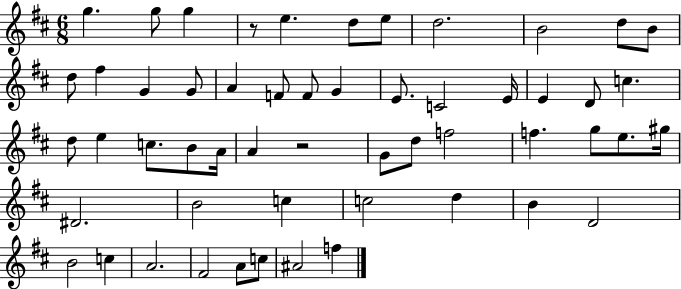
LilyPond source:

{
  \clef treble
  \numericTimeSignature
  \time 6/8
  \key d \major
  g''4. g''8 g''4 | r8 e''4. d''8 e''8 | d''2. | b'2 d''8 b'8 | \break d''8 fis''4 g'4 g'8 | a'4 f'8 f'8 g'4 | e'8. c'2 e'16 | e'4 d'8 c''4. | \break d''8 e''4 c''8. b'8 a'16 | a'4 r2 | g'8 d''8 f''2 | f''4. g''8 e''8. gis''16 | \break dis'2. | b'2 c''4 | c''2 d''4 | b'4 d'2 | \break b'2 c''4 | a'2. | fis'2 a'8 c''8 | ais'2 f''4 | \break \bar "|."
}